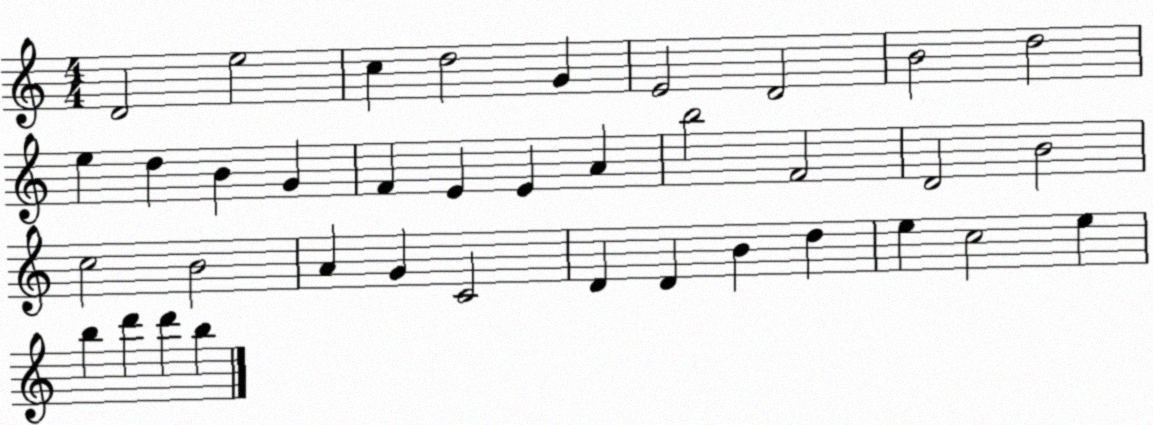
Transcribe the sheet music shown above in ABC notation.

X:1
T:
M:4/4
L:1/8
K:C
D4 e4 | c2 d4 G2 | E4 D4 | B4 d4 |
e2 d2 B2 G2 | F2 E2 E2 A2 | b4 F4 | D4 B4 |
c4 B4 | A2 G2 C4 | D2 D2 B2 d2 | e2 c4 e2 |
b2 d'2 d'2 b2 |]